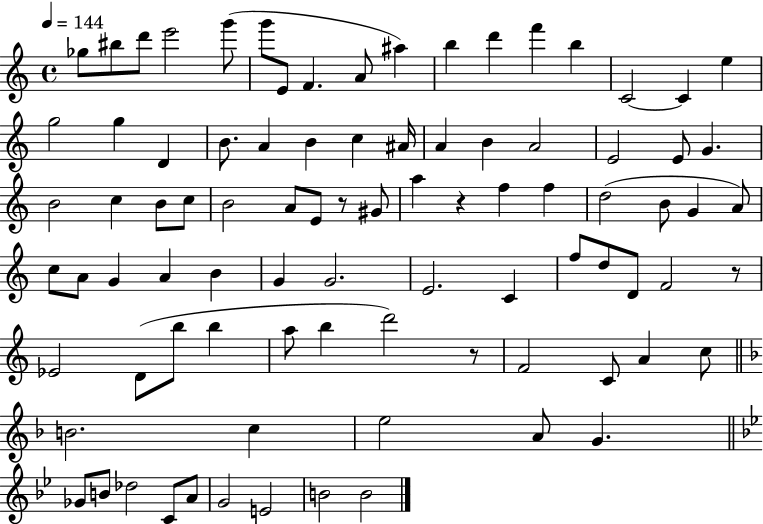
{
  \clef treble
  \time 4/4
  \defaultTimeSignature
  \key c \major
  \tempo 4 = 144
  ges''8 bis''8 d'''8 e'''2 g'''8( | g'''8 e'8 f'4. a'8 ais''4) | b''4 d'''4 f'''4 b''4 | c'2~ c'4 e''4 | \break g''2 g''4 d'4 | b'8. a'4 b'4 c''4 ais'16 | a'4 b'4 a'2 | e'2 e'8 g'4. | \break b'2 c''4 b'8 c''8 | b'2 a'8 e'8 r8 gis'8 | a''4 r4 f''4 f''4 | d''2( b'8 g'4 a'8) | \break c''8 a'8 g'4 a'4 b'4 | g'4 g'2. | e'2. c'4 | f''8 d''8 d'8 f'2 r8 | \break ees'2 d'8( b''8 b''4 | a''8 b''4 d'''2) r8 | f'2 c'8 a'4 c''8 | \bar "||" \break \key f \major b'2. c''4 | e''2 a'8 g'4. | \bar "||" \break \key bes \major ges'8 b'8 des''2 c'8 a'8 | g'2 e'2 | b'2 b'2 | \bar "|."
}